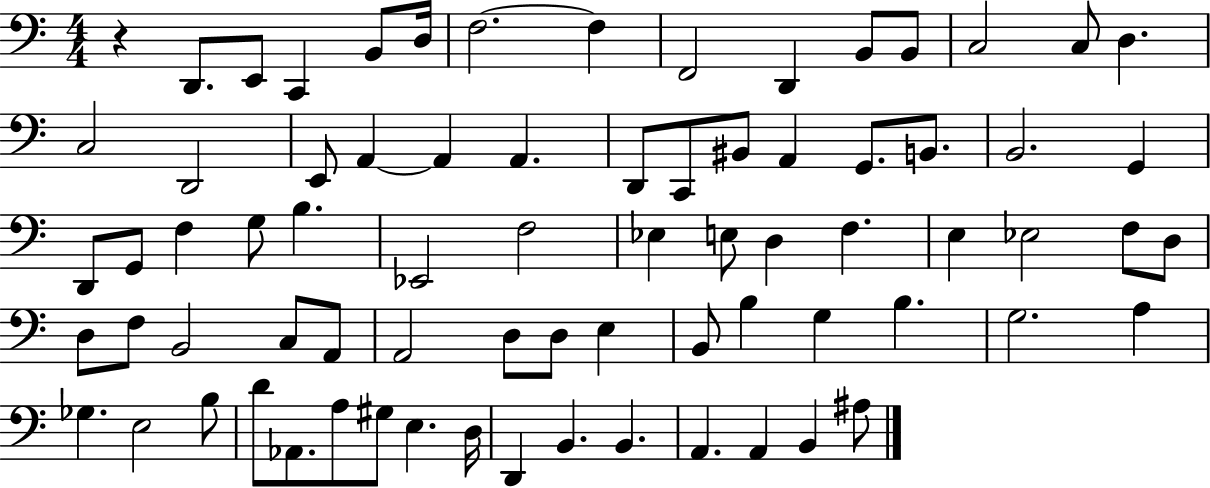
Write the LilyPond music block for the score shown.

{
  \clef bass
  \numericTimeSignature
  \time 4/4
  \key c \major
  r4 d,8. e,8 c,4 b,8 d16 | f2.~ f4 | f,2 d,4 b,8 b,8 | c2 c8 d4. | \break c2 d,2 | e,8 a,4~ a,4 a,4. | d,8 c,8 bis,8 a,4 g,8. b,8. | b,2. g,4 | \break d,8 g,8 f4 g8 b4. | ees,2 f2 | ees4 e8 d4 f4. | e4 ees2 f8 d8 | \break d8 f8 b,2 c8 a,8 | a,2 d8 d8 e4 | b,8 b4 g4 b4. | g2. a4 | \break ges4. e2 b8 | d'8 aes,8. a8 gis8 e4. d16 | d,4 b,4. b,4. | a,4. a,4 b,4 ais8 | \break \bar "|."
}